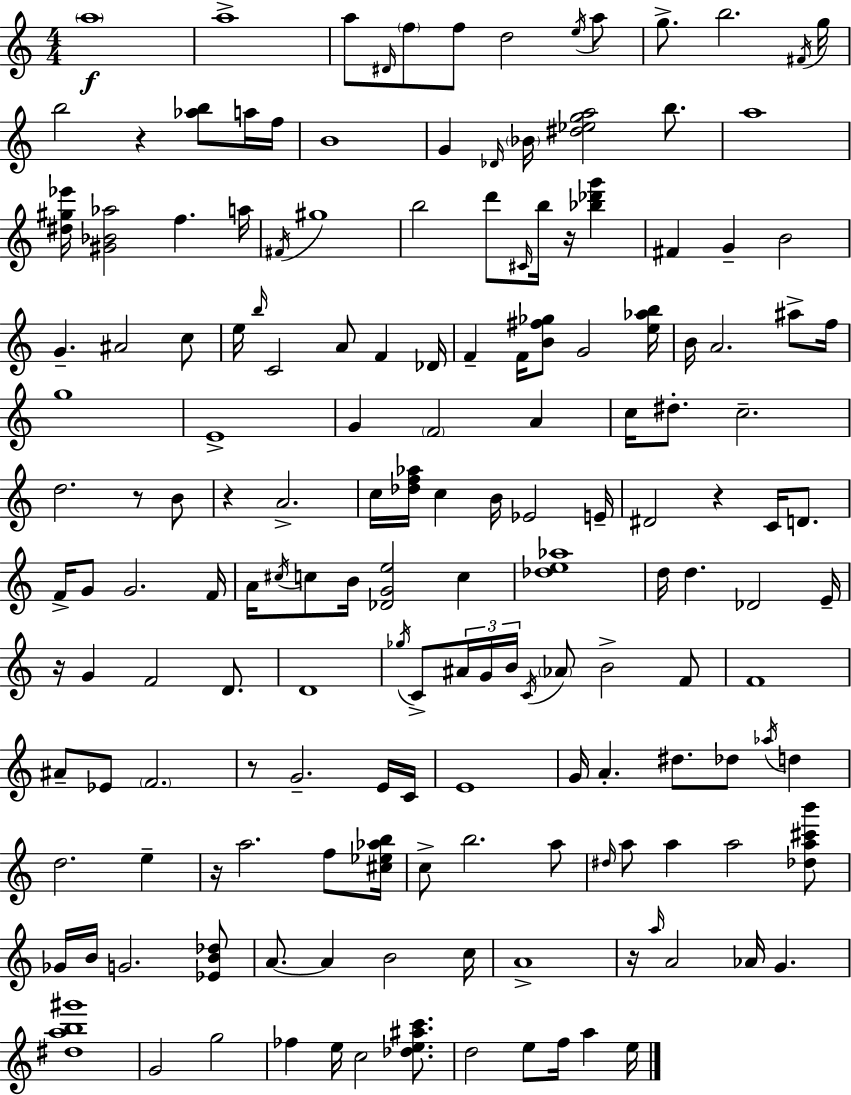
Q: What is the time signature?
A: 4/4